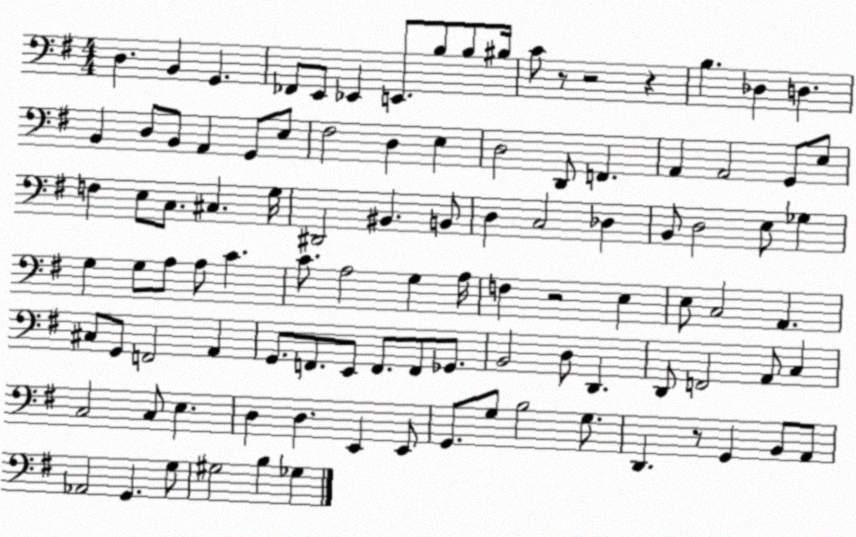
X:1
T:
M:4/4
L:1/8
K:G clef=bass
D,3 B,,2 G,,3 | _F,, E,, _E,,2 =E,,3/2 B, B, ^B,/2 | C z z4 z2 | B,3 _D,2 =D,3 |
B,,2 D, B,, A,,2 G,, E, | F,4 D,2 E,2 | D,4 D,, =F,,3 | A,,2 A,,4 G,, E, |
=F,2 E, C,3/2 ^C,3 G,/2 | ^D,,4 ^B,,3 =B,, | D,2 C,4 _D,2 | B,, D,4 E, _G,2 |
G,2 G, A, A, C3 | C3/2 A,4 G,2 A,/2 | =F,2 z4 E,2 | E, C,4 A,,3 |
^C, G,, =F,,4 A,,2 | G,,3/2 =F,,3/2 E,, =F,,3/2 =F,, _G,,3/2 | B,,4 D, D,,3 | D,, =F,,4 A,, C,2 |
C,4 C, E,3 | D,2 D,3 E,,2 E,, | G,,3/2 G, B,4 G,3/2 | D,,3 z G,,2 B,, A,, |
_A,,4 G,,3 G, | ^G,4 B,2 _G,2 |]